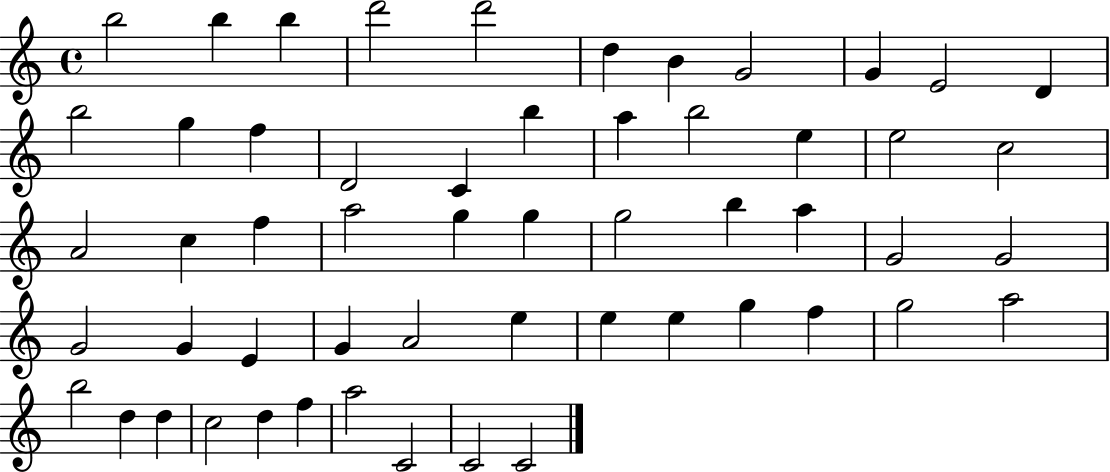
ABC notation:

X:1
T:
M:C
L:1/8
K:C
b4 b2 b2 | d'4 d'4 | d2 B2 G4 | G2 E4 D2 |
b4 g2 f2 | D4 C2 b2 | a2 b4 e2 | e4 c4 |
A4 c2 f2 | a4 g2 g2 | g4 b2 a2 | G4 G4 |
G4 G2 E2 | G2 A4 e2 | e2 e2 g2 f2 | g4 a4 |
b4 d2 d2 | c4 d2 f2 | a4 C4 | C4 C4 |]